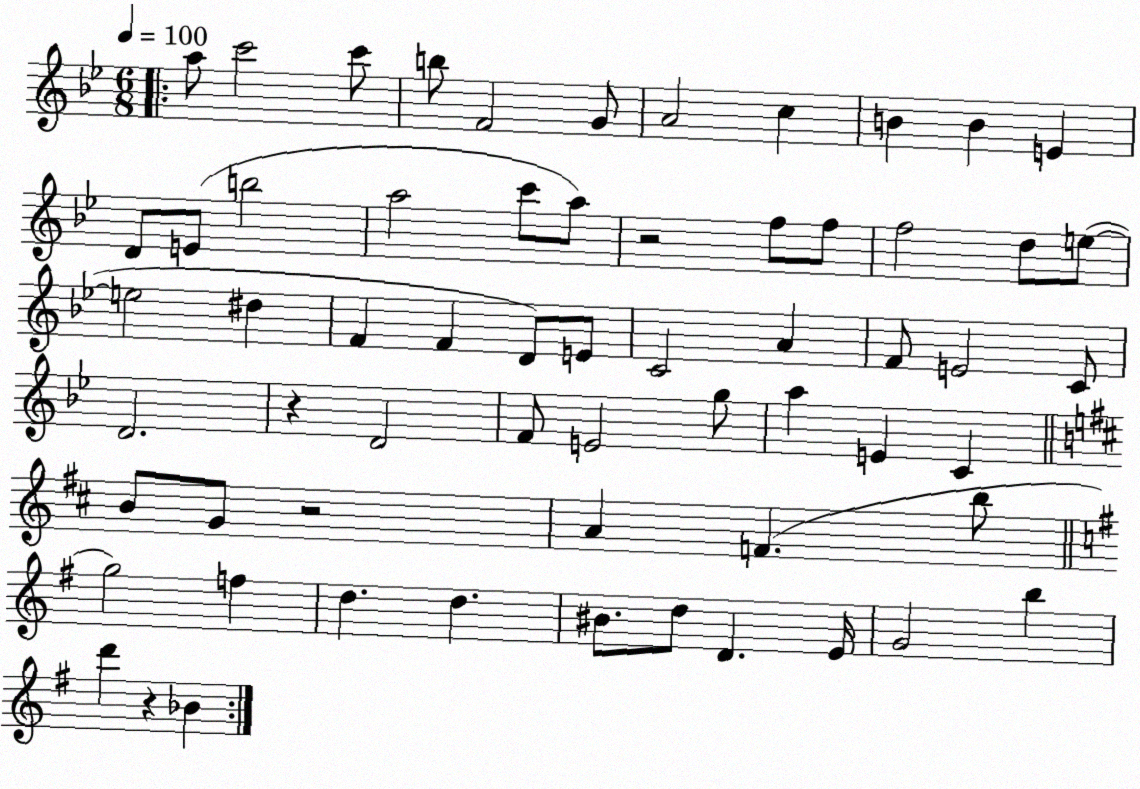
X:1
T:
M:6/8
L:1/8
Q:1/4=100
K:Bb
|: a c'4 c' | =b F4 G | A4 c2 | =B2 =B2 =E2 |
D (=E =b4 | a4 c' a) | z4 f f | f4 d (=e- |
=e4 ^d2 | F2 F2 D) =E | C4 A2 | F =E4 C |
D6 | z2 D4 | F =E4 g | a2 =E2 C2 ||
K:D
B G z4 | A2 (=F3 b ||
K:Em
g4) =f2 | d3 d3 | ^B3/2 d D3 E/2 | G4 b2 |
d'2 z2 _B2 :|